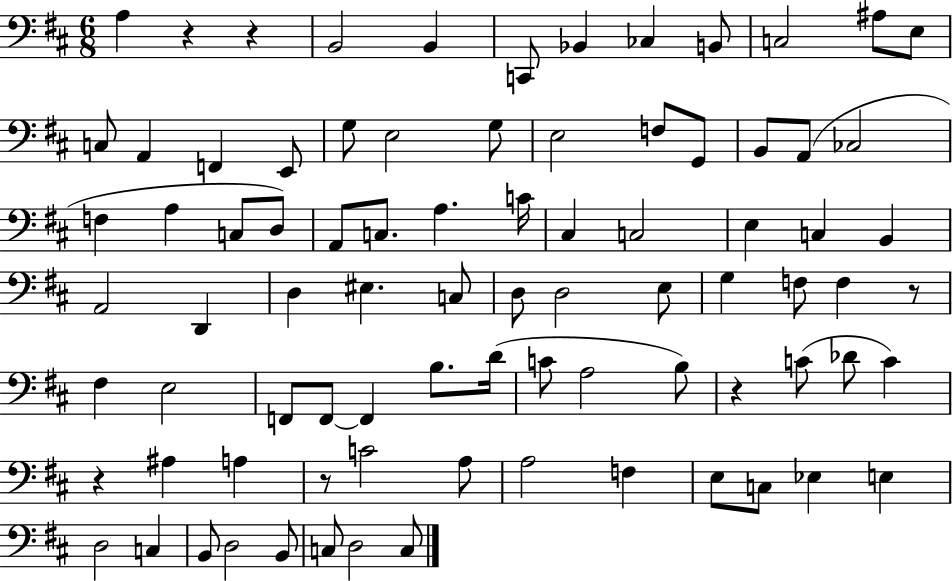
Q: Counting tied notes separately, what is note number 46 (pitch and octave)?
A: F3